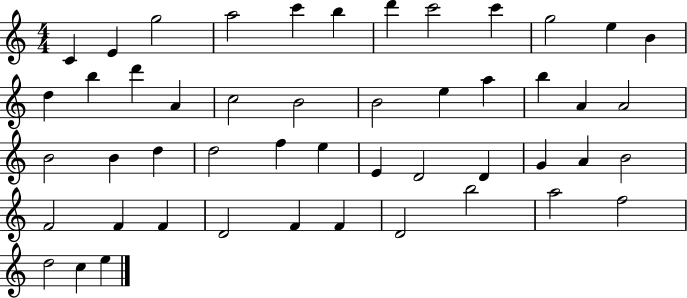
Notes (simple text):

C4/q E4/q G5/h A5/h C6/q B5/q D6/q C6/h C6/q G5/h E5/q B4/q D5/q B5/q D6/q A4/q C5/h B4/h B4/h E5/q A5/q B5/q A4/q A4/h B4/h B4/q D5/q D5/h F5/q E5/q E4/q D4/h D4/q G4/q A4/q B4/h F4/h F4/q F4/q D4/h F4/q F4/q D4/h B5/h A5/h F5/h D5/h C5/q E5/q